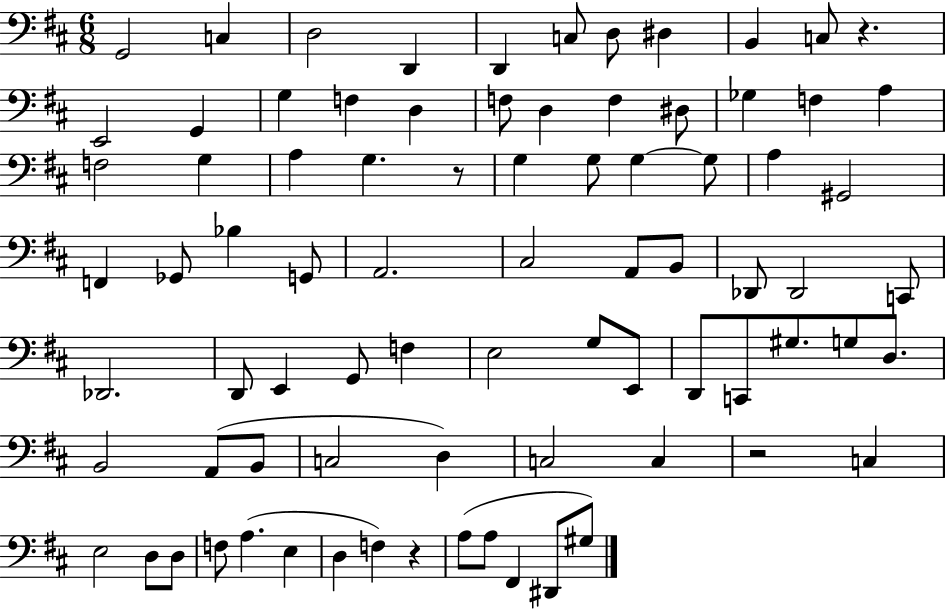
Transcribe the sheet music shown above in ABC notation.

X:1
T:
M:6/8
L:1/8
K:D clef=bass
G,,4 =C,2 | D,4 D,,2 | D,,2 =C, D, ^D,2 | B,,2 =C, z3 |
E,,4 G,,2 | G,2 =F,2 D,2 | =F, D,2 =F,2 ^D, | _G,2 =F,2 A,2 |
=F,4 G,2 | A,2 G,3 z | G,2 G, G,2- G, | A,2 ^G,,4 |
=F,,2 _G,, _B,2 =G,, | A,,6 | C,4 A,, B,, | _D,, _D,,4 =C,, |
_D,,6 | D,, E,,2 G,, =F,2 | E,4 G, E,, | D,, =C,, ^G,3/2 =G, D,3/2 |
B,,4 (A,, B,, | =C,4 D,2) | =C,4 =C,2 | z4 =C,2 |
E,4 D, D, | =F, (A,3 E,2 | D,2 =F,2) z2 | (A, A, F,,2 ^D,, ^G,) |]